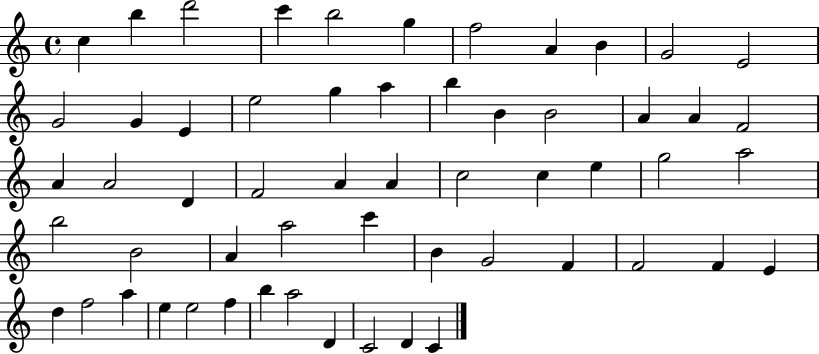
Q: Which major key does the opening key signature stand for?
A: C major